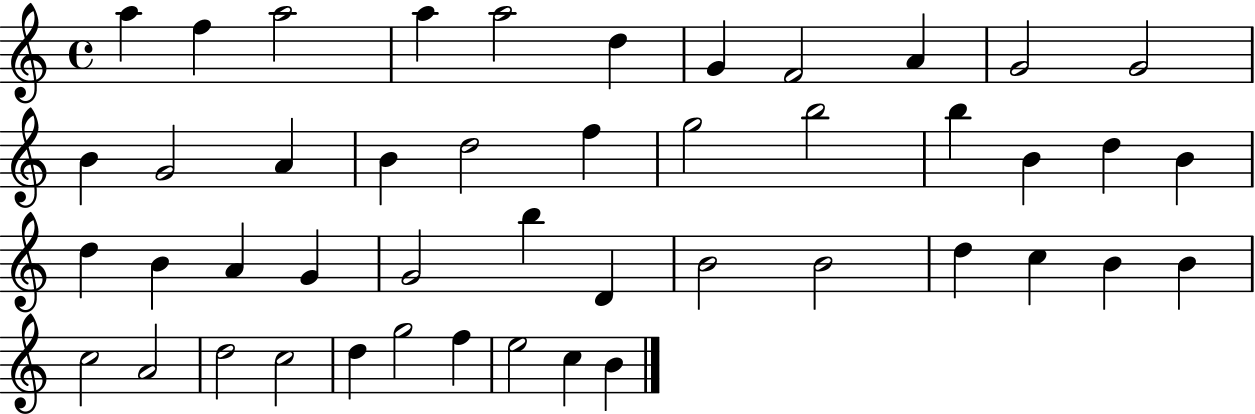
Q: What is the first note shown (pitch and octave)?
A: A5